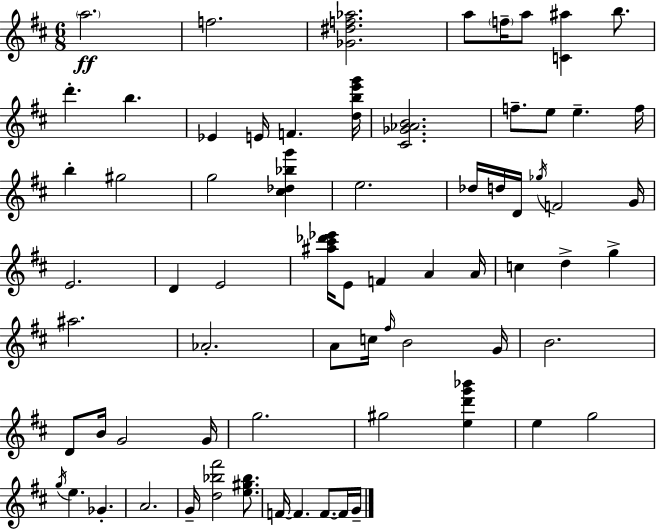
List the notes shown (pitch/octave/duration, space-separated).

A5/h. F5/h. [Gb4,D#5,F5,Ab5]/h. A5/e F5/s A5/e [C4,A#5]/q B5/e. D6/q. B5/q. Eb4/q E4/s F4/q. [D5,B5,E6,G6]/s [C#4,Gb4,Ab4,B4]/h. F5/e. E5/e E5/q. F5/s B5/q G#5/h G5/h [C#5,Db5,Bb5,G6]/q E5/h. Db5/s D5/s D4/s {Gb5/s} F4/h G4/s E4/h. D4/q E4/h [A#5,C#6,Db6,Eb6]/s E4/e F4/q A4/q A4/s C5/q D5/q G5/q A#5/h. Ab4/h. A4/e C5/s {F#5/s} B4/h G4/s B4/h. D4/e B4/s G4/h G4/s G5/h. G#5/h [E5,D6,G6,Bb6]/q E5/q G5/h {G5/s} E5/q. Gb4/q. A4/h. G4/s [D5,Bb5,F#6]/h [E5,G#5,Bb5]/e. F4/s F4/q. F4/e. F4/s G4/s